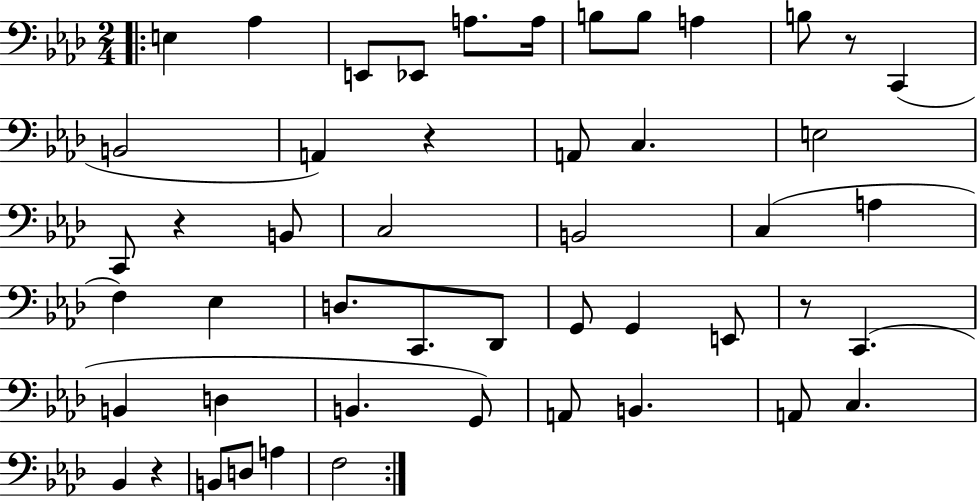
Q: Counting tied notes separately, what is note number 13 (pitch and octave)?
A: A2